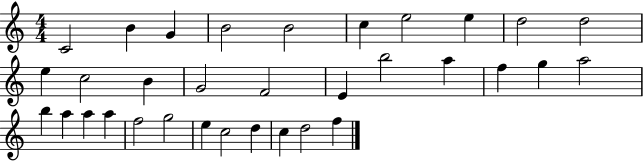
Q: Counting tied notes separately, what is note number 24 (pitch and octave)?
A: A5